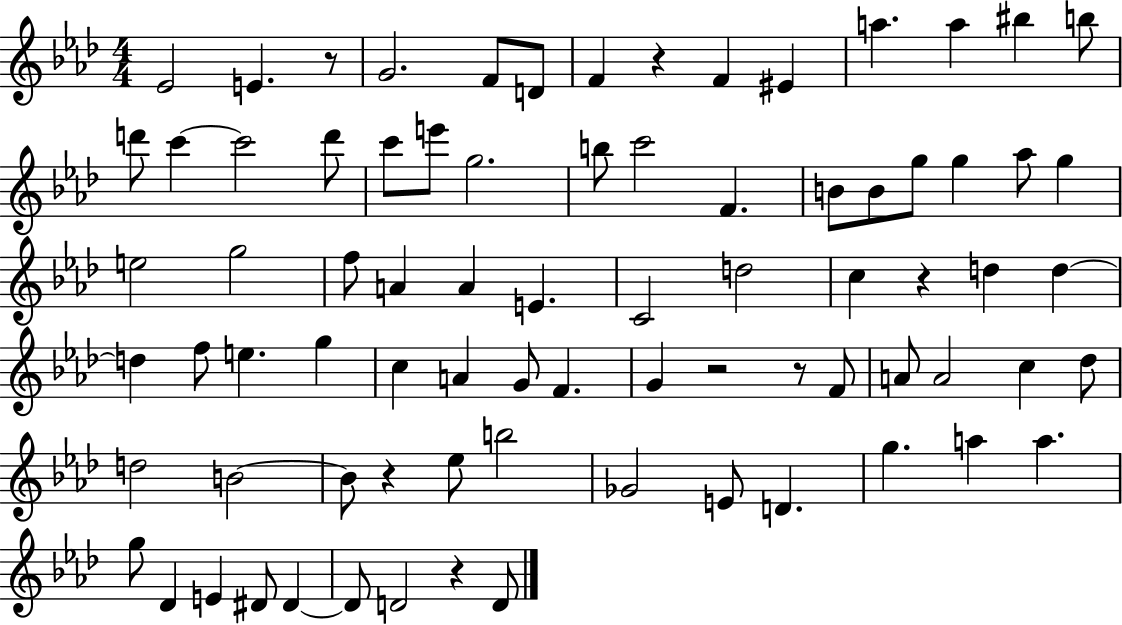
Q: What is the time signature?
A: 4/4